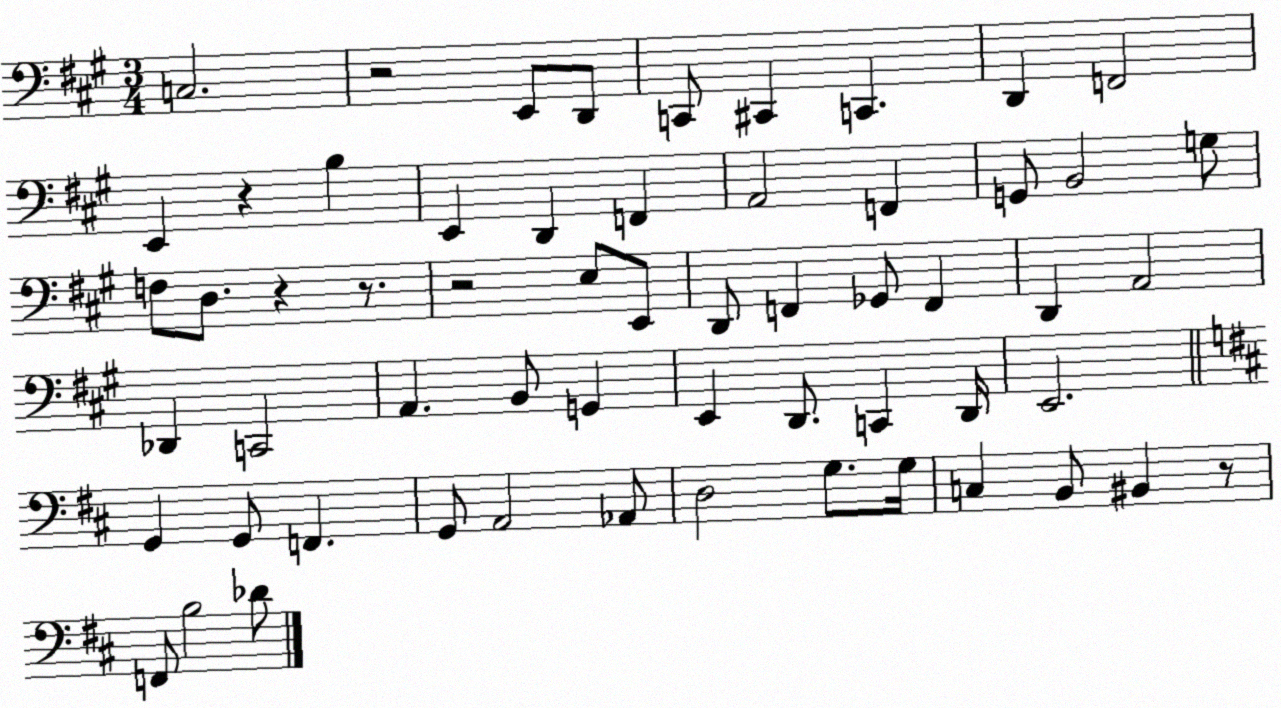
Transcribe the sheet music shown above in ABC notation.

X:1
T:
M:3/4
L:1/8
K:A clef=bass
=C,6 | z4 E,, D,, | =C,, ^C,,2 =C,,3 | D,,2 =F,,4 |
E,,2 z2 B,2 | E,,2 D,,2 =F,,2 | A,,4 =F,,2 | =G,, B,,4 =G, |
=F, D,3/2 z2 z3/2 | z4 E, E,, | D,, =F,,2 _G,, =F,,2 | D,,2 A,,4 |
_D,,2 =C,,4 | A,,3 B,, =G,,2 | E,,2 D,,3/2 =C,,2 D,,/2 | E,,6 ||
K:D clef=bass
G,,2 G,, =F,,3 | G,, A,,4 _A,, | D,4 G,3/2 G,/2 | =C,2 B,, ^B,,2 z |
=F,, B,4 _D |]